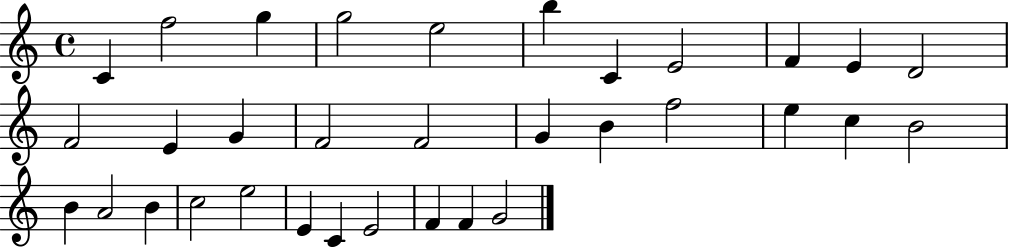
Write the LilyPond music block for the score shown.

{
  \clef treble
  \time 4/4
  \defaultTimeSignature
  \key c \major
  c'4 f''2 g''4 | g''2 e''2 | b''4 c'4 e'2 | f'4 e'4 d'2 | \break f'2 e'4 g'4 | f'2 f'2 | g'4 b'4 f''2 | e''4 c''4 b'2 | \break b'4 a'2 b'4 | c''2 e''2 | e'4 c'4 e'2 | f'4 f'4 g'2 | \break \bar "|."
}